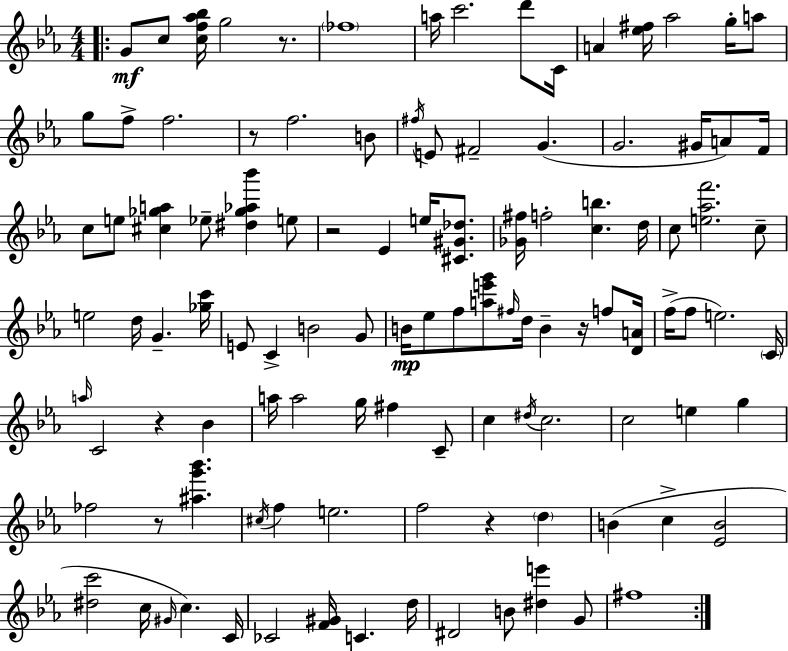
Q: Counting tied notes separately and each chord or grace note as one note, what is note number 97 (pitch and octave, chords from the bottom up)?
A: D5